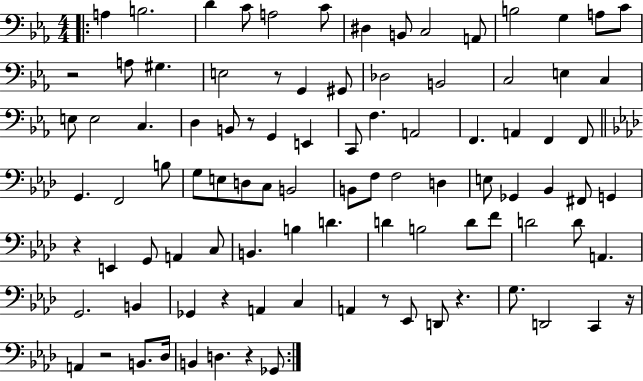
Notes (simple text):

A3/q B3/h. D4/q C4/e A3/h C4/e D#3/q B2/e C3/h A2/e B3/h G3/q A3/e C4/e R/h A3/e G#3/q. E3/h R/e G2/q G#2/e Db3/h B2/h C3/h E3/q C3/q E3/e E3/h C3/q. D3/q B2/e R/e G2/q E2/q C2/e F3/q. A2/h F2/q. A2/q F2/q F2/e G2/q. F2/h B3/e G3/e E3/e D3/e C3/e B2/h B2/e F3/e F3/h D3/q E3/e Gb2/q Bb2/q F#2/e G2/q R/q E2/q G2/e A2/q C3/e B2/q. B3/q D4/q. D4/q B3/h D4/e F4/e D4/h D4/e A2/q. G2/h. B2/q Gb2/q R/q A2/q C3/q A2/q R/e Eb2/e D2/e R/q. G3/e. D2/h C2/q R/s A2/q R/h B2/e. Db3/s B2/q D3/q. R/q Gb2/e